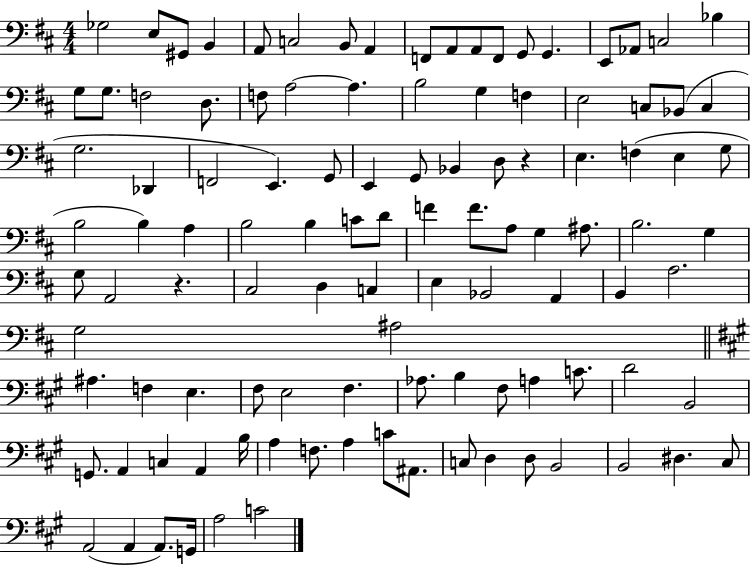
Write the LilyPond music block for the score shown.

{
  \clef bass
  \numericTimeSignature
  \time 4/4
  \key d \major
  ges2 e8 gis,8 b,4 | a,8 c2 b,8 a,4 | f,8 a,8 a,8 f,8 g,8 g,4. | e,8 aes,8 c2 bes4 | \break g8 g8. f2 d8. | f8 a2~ a4. | b2 g4 f4 | e2 c8 bes,8( c4 | \break g2. des,4 | f,2 e,4.) g,8 | e,4 g,8 bes,4 d8 r4 | e4. f4( e4 g8 | \break b2 b4) a4 | b2 b4 c'8 d'8 | f'4 f'8. a8 g4 ais8. | b2. g4 | \break g8 a,2 r4. | cis2 d4 c4 | e4 bes,2 a,4 | b,4 a2. | \break g2 ais2 | \bar "||" \break \key a \major ais4. f4 e4. | fis8 e2 fis4. | aes8. b4 fis8 a4 c'8. | d'2 b,2 | \break g,8. a,4 c4 a,4 b16 | a4 f8. a4 c'8 ais,8. | c8 d4 d8 b,2 | b,2 dis4. cis8 | \break a,2( a,4 a,8.) g,16 | a2 c'2 | \bar "|."
}